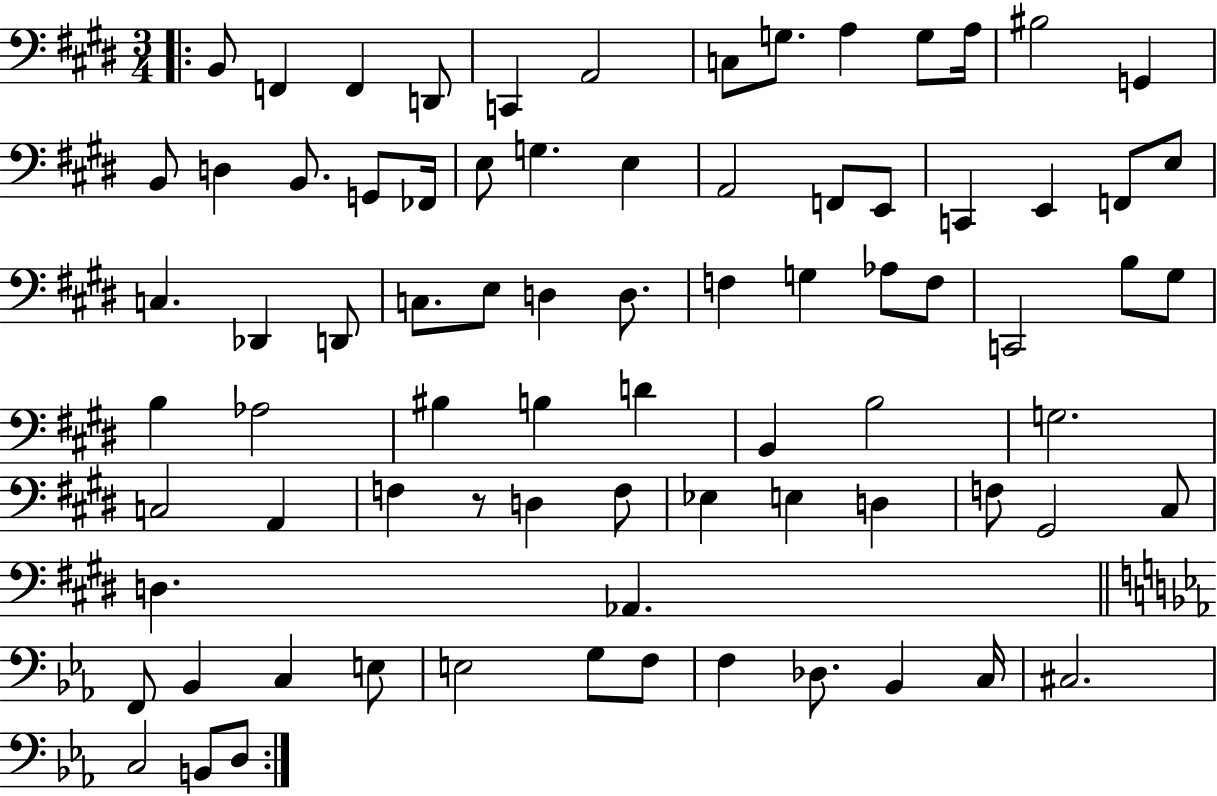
{
  \clef bass
  \numericTimeSignature
  \time 3/4
  \key e \major
  \repeat volta 2 { \bar ".|:" b,8 f,4 f,4 d,8 | c,4 a,2 | c8 g8. a4 g8 a16 | bis2 g,4 | \break b,8 d4 b,8. g,8 fes,16 | e8 g4. e4 | a,2 f,8 e,8 | c,4 e,4 f,8 e8 | \break c4. des,4 d,8 | c8. e8 d4 d8. | f4 g4 aes8 f8 | c,2 b8 gis8 | \break b4 aes2 | bis4 b4 d'4 | b,4 b2 | g2. | \break c2 a,4 | f4 r8 d4 f8 | ees4 e4 d4 | f8 gis,2 cis8 | \break d4. aes,4. | \bar "||" \break \key ees \major f,8 bes,4 c4 e8 | e2 g8 f8 | f4 des8. bes,4 c16 | cis2. | \break c2 b,8 d8 | }
}